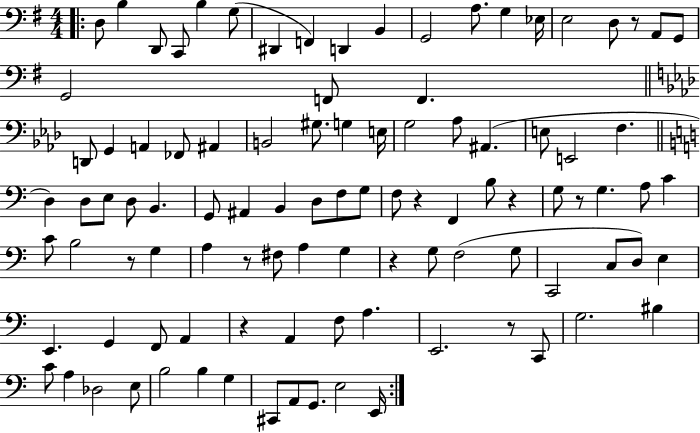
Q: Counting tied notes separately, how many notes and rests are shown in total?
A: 100